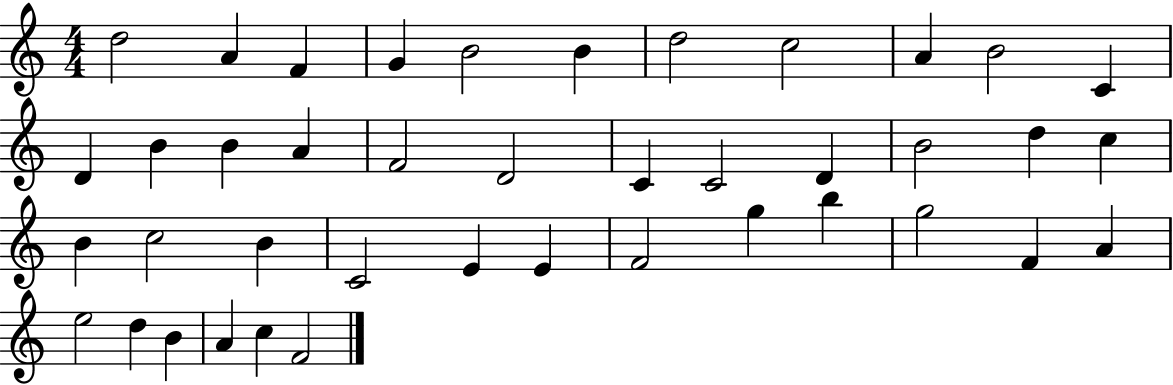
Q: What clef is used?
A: treble